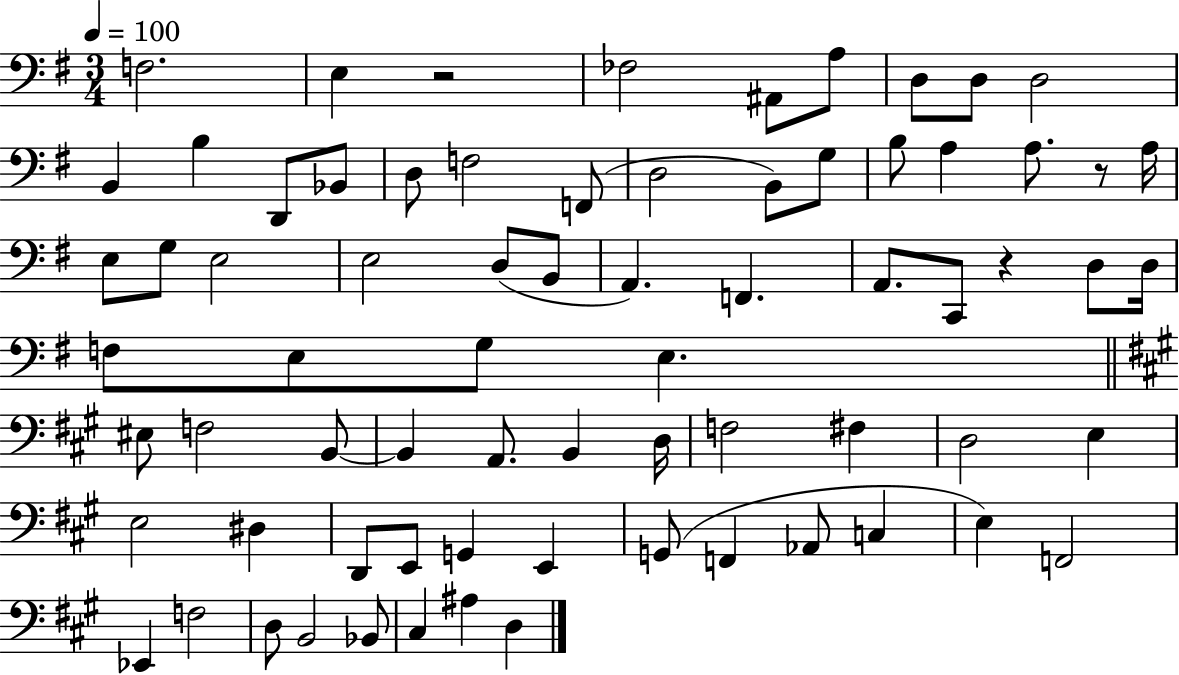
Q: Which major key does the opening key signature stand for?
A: G major